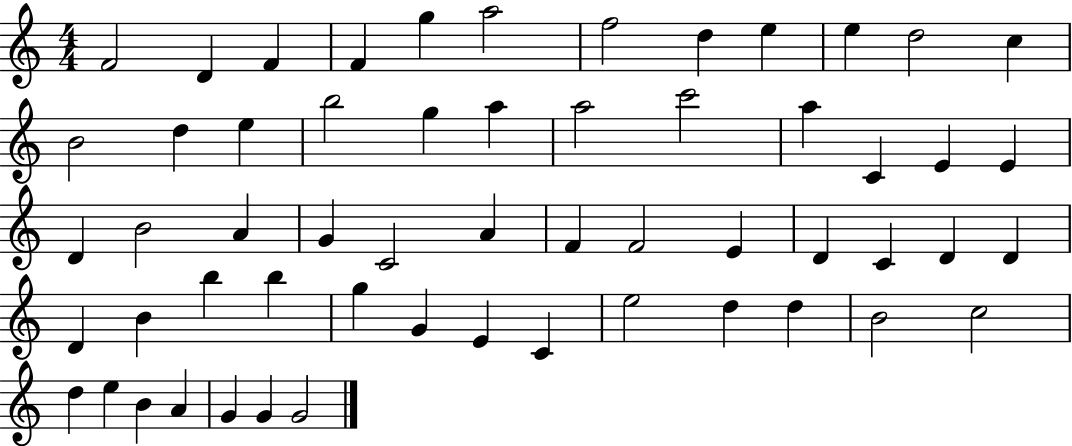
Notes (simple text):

F4/h D4/q F4/q F4/q G5/q A5/h F5/h D5/q E5/q E5/q D5/h C5/q B4/h D5/q E5/q B5/h G5/q A5/q A5/h C6/h A5/q C4/q E4/q E4/q D4/q B4/h A4/q G4/q C4/h A4/q F4/q F4/h E4/q D4/q C4/q D4/q D4/q D4/q B4/q B5/q B5/q G5/q G4/q E4/q C4/q E5/h D5/q D5/q B4/h C5/h D5/q E5/q B4/q A4/q G4/q G4/q G4/h